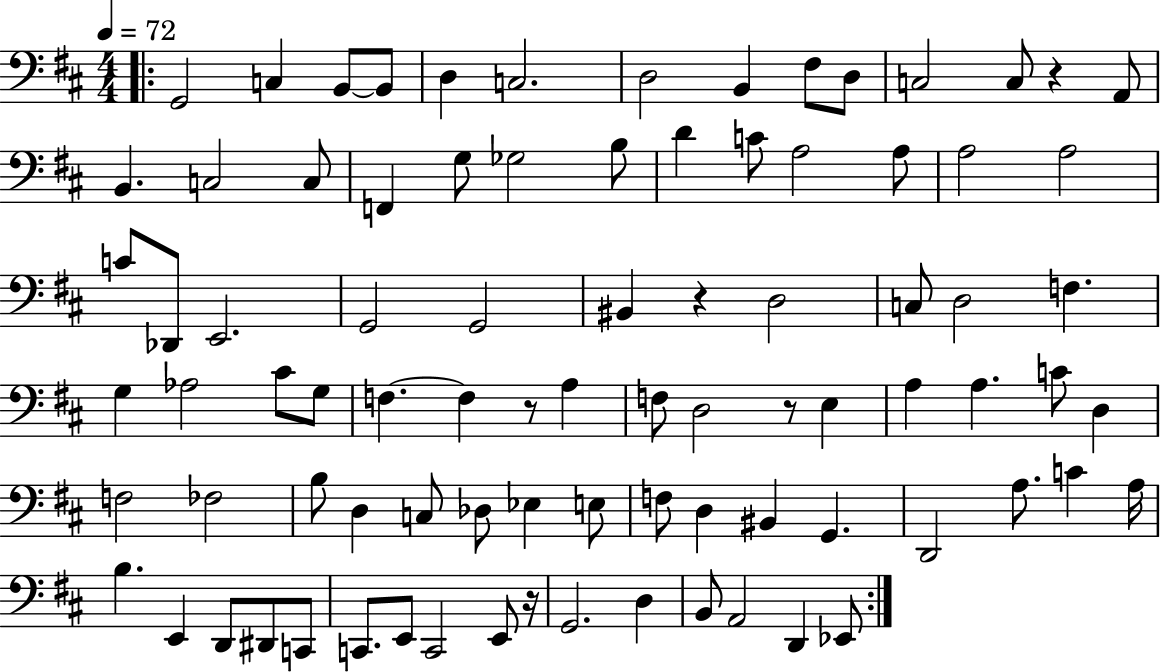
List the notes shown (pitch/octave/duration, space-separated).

G2/h C3/q B2/e B2/e D3/q C3/h. D3/h B2/q F#3/e D3/e C3/h C3/e R/q A2/e B2/q. C3/h C3/e F2/q G3/e Gb3/h B3/e D4/q C4/e A3/h A3/e A3/h A3/h C4/e Db2/e E2/h. G2/h G2/h B#2/q R/q D3/h C3/e D3/h F3/q. G3/q Ab3/h C#4/e G3/e F3/q. F3/q R/e A3/q F3/e D3/h R/e E3/q A3/q A3/q. C4/e D3/q F3/h Fb3/h B3/e D3/q C3/e Db3/e Eb3/q E3/e F3/e D3/q B#2/q G2/q. D2/h A3/e. C4/q A3/s B3/q. E2/q D2/e D#2/e C2/e C2/e. E2/e C2/h E2/e R/s G2/h. D3/q B2/e A2/h D2/q Eb2/e